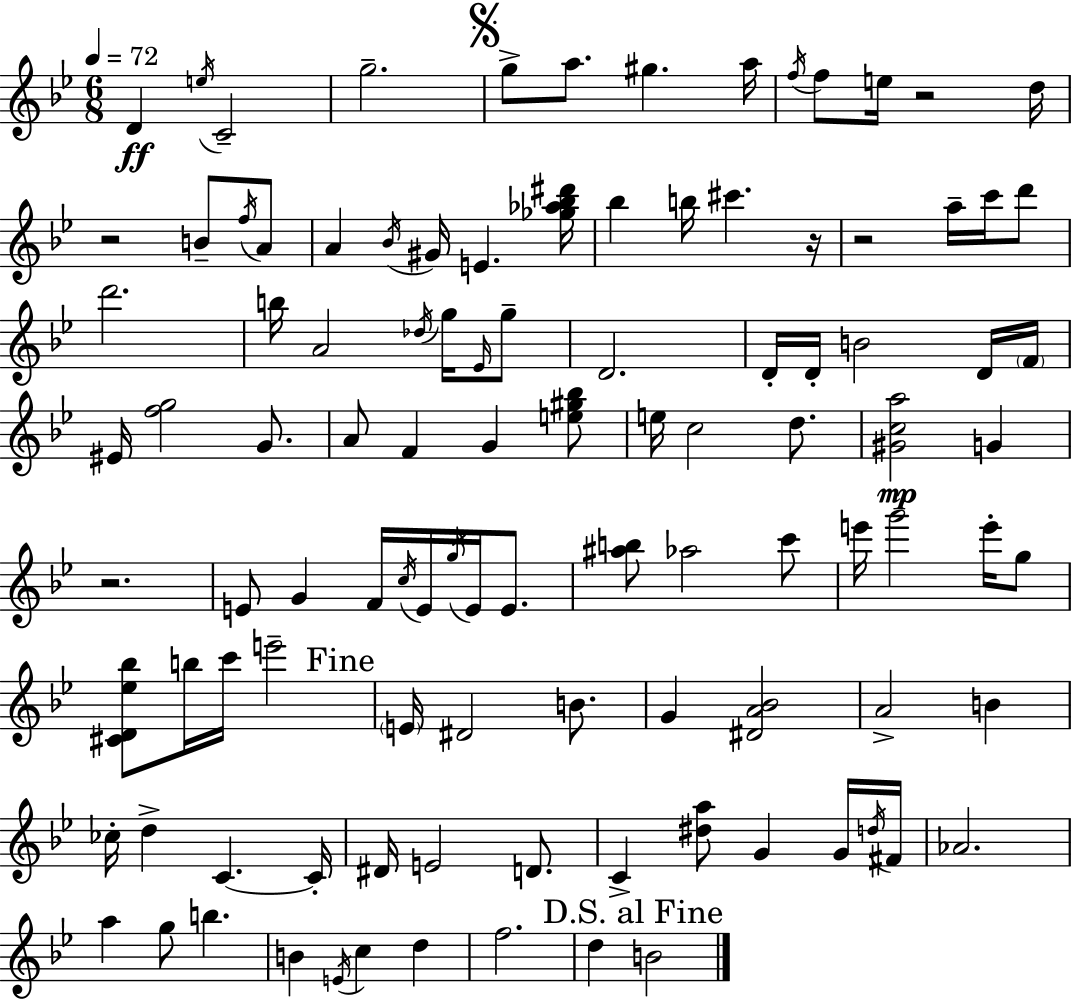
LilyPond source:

{
  \clef treble
  \numericTimeSignature
  \time 6/8
  \key bes \major
  \tempo 4 = 72
  d'4\ff \acciaccatura { e''16 } c'2-- | g''2.-- | \mark \markup { \musicglyph "scripts.segno" } g''8-> a''8. gis''4. a''16 | \acciaccatura { f''16 } f''8 e''16 r2 d''16 | \break r2 b'8-- \acciaccatura { f''16 } a'8 | a'4 \acciaccatura { bes'16 } gis'16 e'4. <ges'' aes'' bes'' dis'''>16 | bes''4 b''16 cis'''4. r16 | r2 a''16-- c'''16 d'''8 | \break d'''2. | b''16 a'2 \acciaccatura { des''16 } g''16 \grace { ees'16 } g''8-- | d'2. | d'16-. d'16-. b'2 d'16 \parenthesize f'16 | \break eis'16 <f'' g''>2 g'8. | a'8 f'4 g'4 <e'' gis'' bes''>8 | e''16 c''2 d''8. | <gis' c'' a''>2\mp g'4 | \break r2. | e'8 g'4 f'16 \acciaccatura { c''16 } e'16 \acciaccatura { g''16 } e'16 e'8. | <ais'' b''>8 aes''2 c'''8 | e'''16 g'''2 e'''16-. g''8 | \break <cis' d' ees'' bes''>8 b''16 c'''16 e'''2-- | \once \override Score.RehearsalMark.break-visibility = #begin-of-line-invisible \once \override Score.RehearsalMark.self-alignment-X = #RIGHT \mark "Fine" \parenthesize e'16 dis'2 b'8. | g'4 <dis' a' bes'>2 | a'2-> b'4 | \break ces''16-. d''4-> c'4.~ c'16-. | dis'16 e'2 d'8. | c'4-> <dis'' a''>8 g'4 g'16 \acciaccatura { d''16 } fis'16 | aes'2. | \break a''4 g''8 b''4. | b'4 \acciaccatura { e'16 } c''4 d''4 | f''2. | d''4 b'2 | \break \once \override Score.RehearsalMark.break-visibility = #begin-of-line-invisible \once \override Score.RehearsalMark.self-alignment-X = #RIGHT \mark "D.S. al Fine" \bar "|."
}